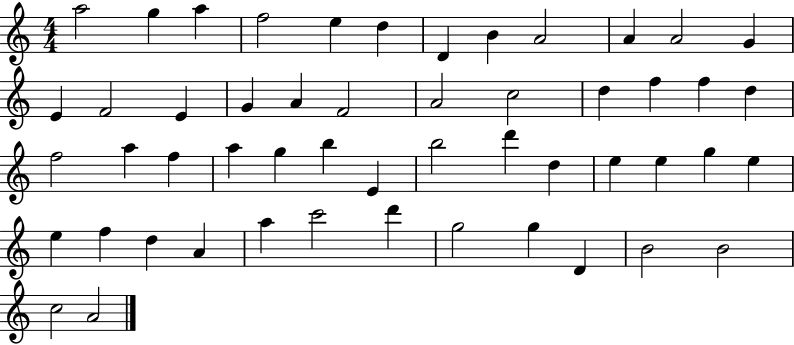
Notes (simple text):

A5/h G5/q A5/q F5/h E5/q D5/q D4/q B4/q A4/h A4/q A4/h G4/q E4/q F4/h E4/q G4/q A4/q F4/h A4/h C5/h D5/q F5/q F5/q D5/q F5/h A5/q F5/q A5/q G5/q B5/q E4/q B5/h D6/q D5/q E5/q E5/q G5/q E5/q E5/q F5/q D5/q A4/q A5/q C6/h D6/q G5/h G5/q D4/q B4/h B4/h C5/h A4/h